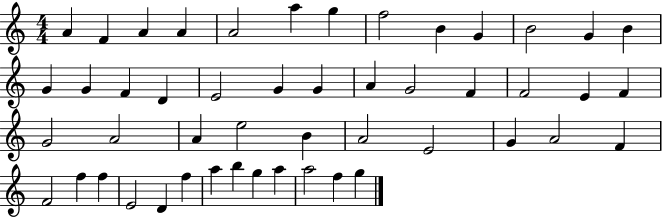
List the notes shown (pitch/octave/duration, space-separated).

A4/q F4/q A4/q A4/q A4/h A5/q G5/q F5/h B4/q G4/q B4/h G4/q B4/q G4/q G4/q F4/q D4/q E4/h G4/q G4/q A4/q G4/h F4/q F4/h E4/q F4/q G4/h A4/h A4/q E5/h B4/q A4/h E4/h G4/q A4/h F4/q F4/h F5/q F5/q E4/h D4/q F5/q A5/q B5/q G5/q A5/q A5/h F5/q G5/q